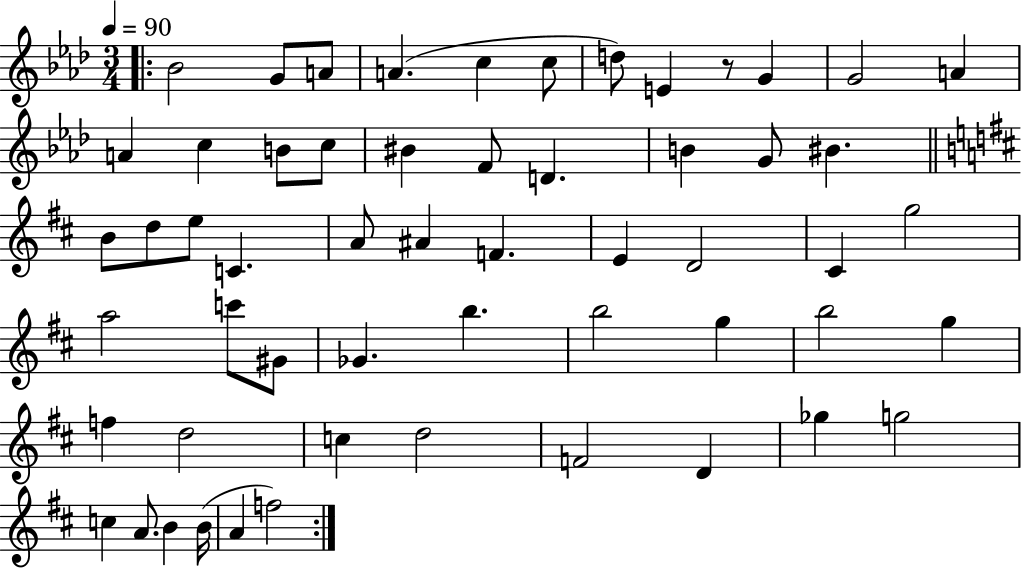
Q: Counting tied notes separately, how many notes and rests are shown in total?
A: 56